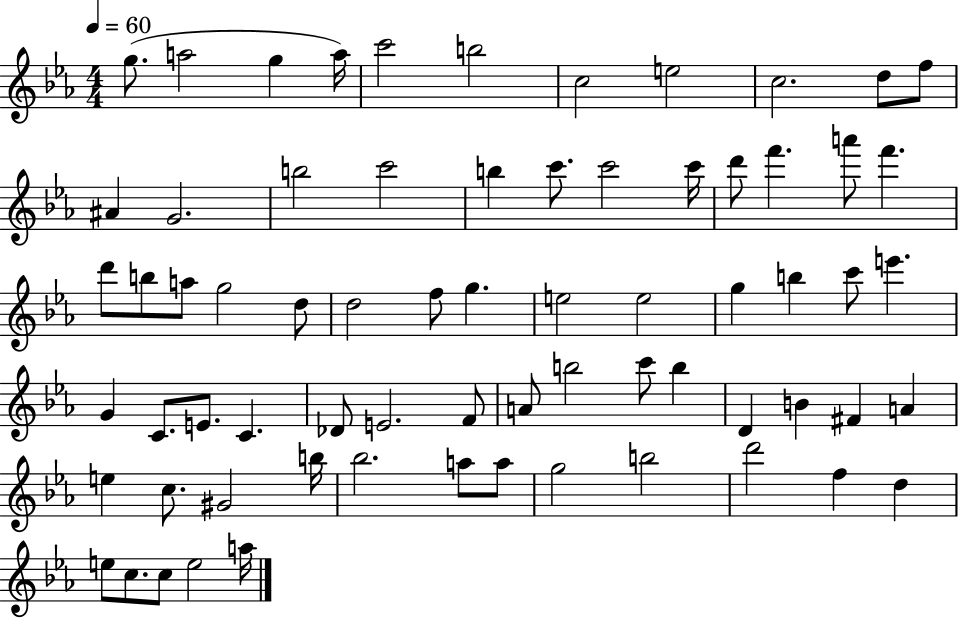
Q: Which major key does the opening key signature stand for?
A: Eb major